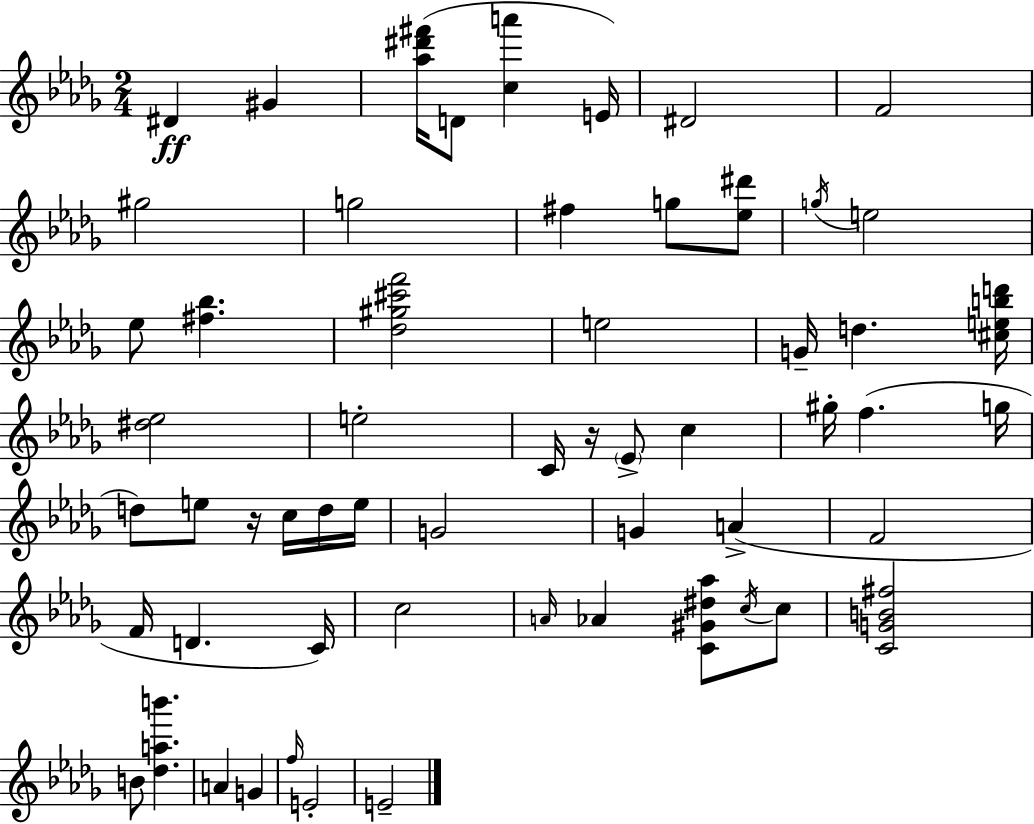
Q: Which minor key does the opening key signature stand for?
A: Bb minor